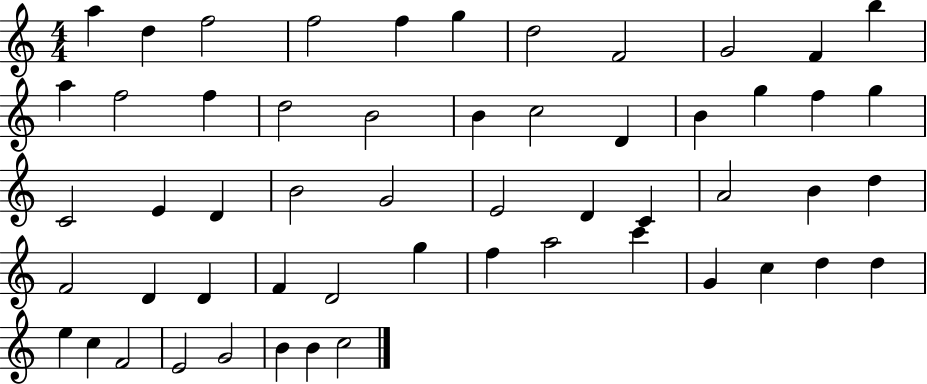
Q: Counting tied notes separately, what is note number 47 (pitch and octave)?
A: D5